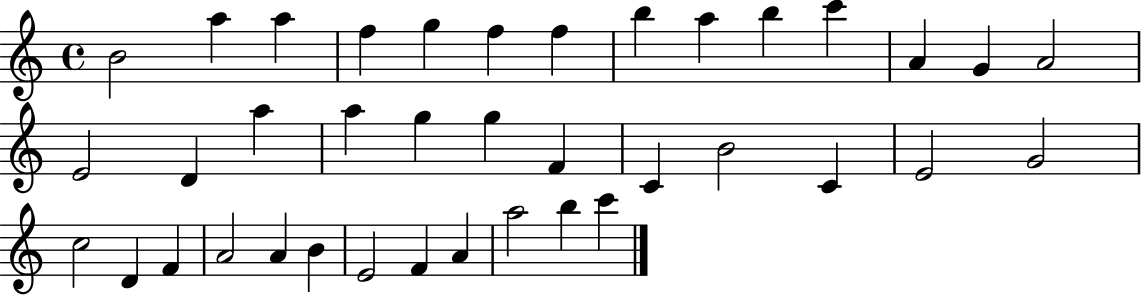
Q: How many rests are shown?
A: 0